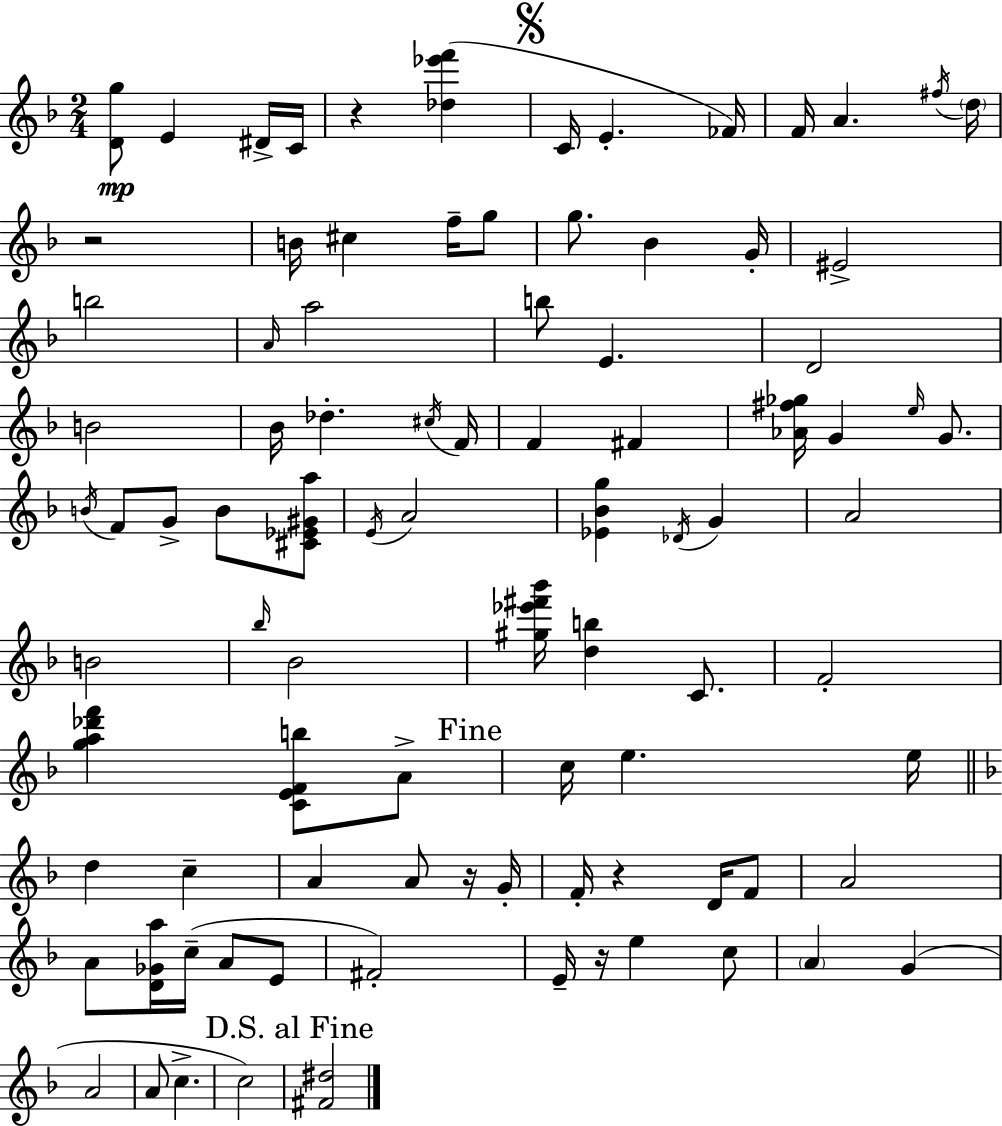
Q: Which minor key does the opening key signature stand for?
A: D minor